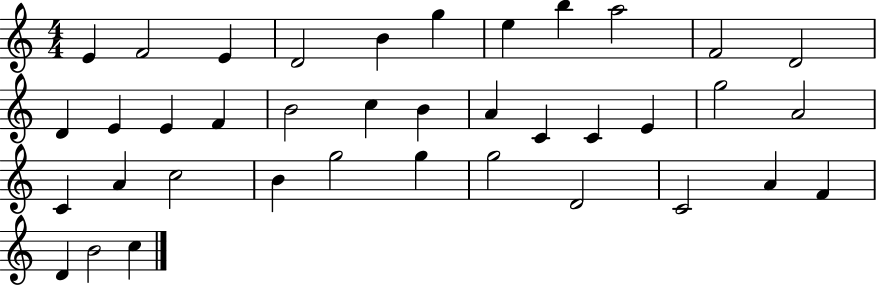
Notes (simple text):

E4/q F4/h E4/q D4/h B4/q G5/q E5/q B5/q A5/h F4/h D4/h D4/q E4/q E4/q F4/q B4/h C5/q B4/q A4/q C4/q C4/q E4/q G5/h A4/h C4/q A4/q C5/h B4/q G5/h G5/q G5/h D4/h C4/h A4/q F4/q D4/q B4/h C5/q